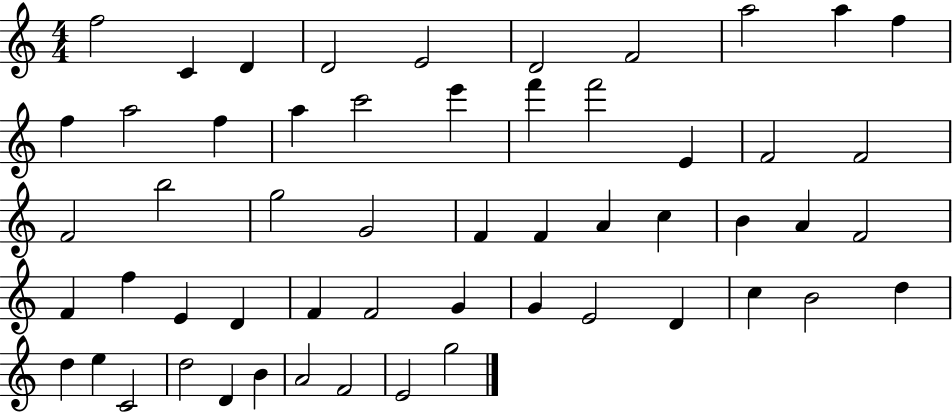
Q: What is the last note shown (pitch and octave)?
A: G5